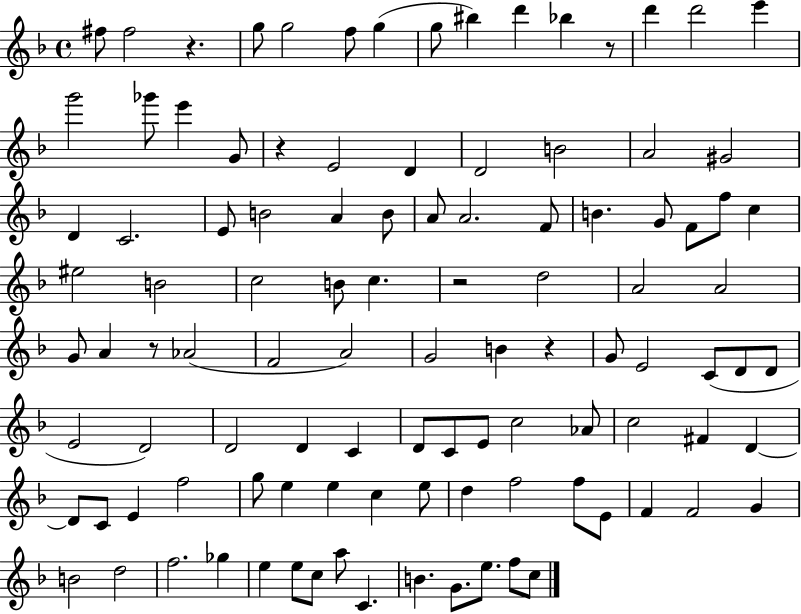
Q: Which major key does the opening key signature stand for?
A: F major